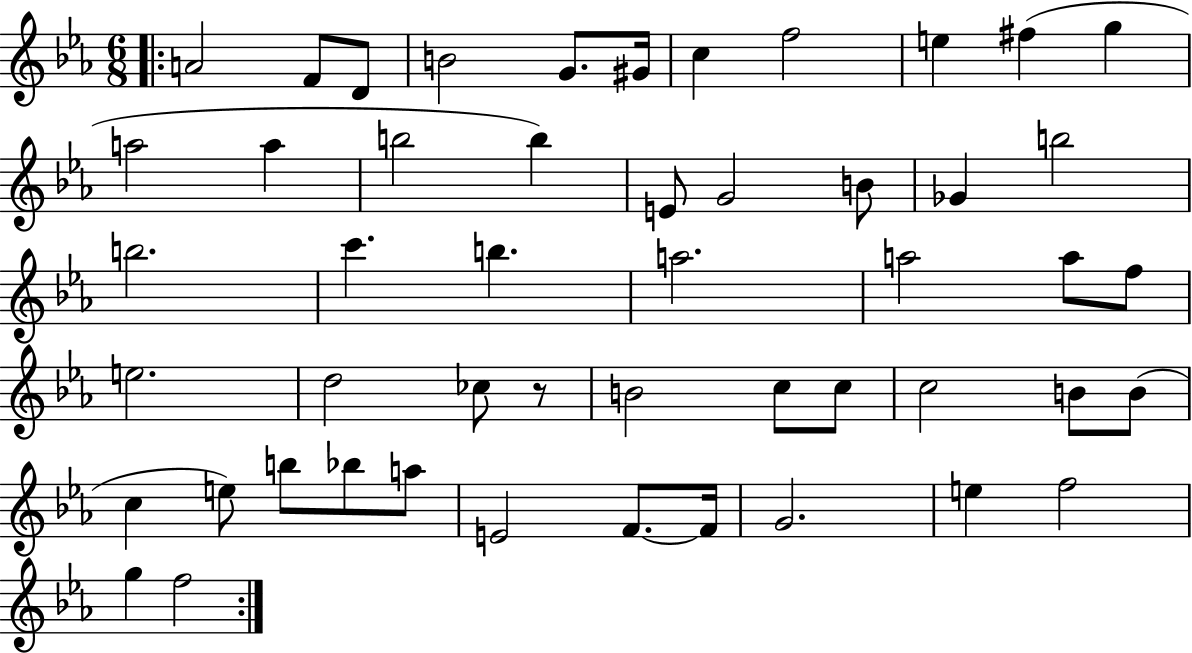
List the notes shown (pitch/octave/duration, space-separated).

A4/h F4/e D4/e B4/h G4/e. G#4/s C5/q F5/h E5/q F#5/q G5/q A5/h A5/q B5/h B5/q E4/e G4/h B4/e Gb4/q B5/h B5/h. C6/q. B5/q. A5/h. A5/h A5/e F5/e E5/h. D5/h Cb5/e R/e B4/h C5/e C5/e C5/h B4/e B4/e C5/q E5/e B5/e Bb5/e A5/e E4/h F4/e. F4/s G4/h. E5/q F5/h G5/q F5/h